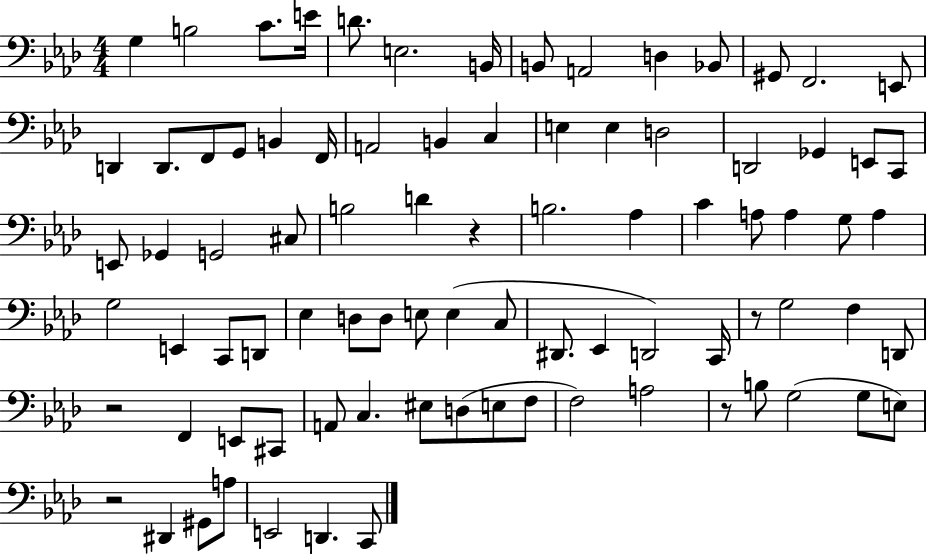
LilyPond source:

{
  \clef bass
  \numericTimeSignature
  \time 4/4
  \key aes \major
  g4 b2 c'8. e'16 | d'8. e2. b,16 | b,8 a,2 d4 bes,8 | gis,8 f,2. e,8 | \break d,4 d,8. f,8 g,8 b,4 f,16 | a,2 b,4 c4 | e4 e4 d2 | d,2 ges,4 e,8 c,8 | \break e,8 ges,4 g,2 cis8 | b2 d'4 r4 | b2. aes4 | c'4 a8 a4 g8 a4 | \break g2 e,4 c,8 d,8 | ees4 d8 d8 e8 e4( c8 | dis,8. ees,4 d,2) c,16 | r8 g2 f4 d,8 | \break r2 f,4 e,8 cis,8 | a,8 c4. eis8 d8( e8 f8 | f2) a2 | r8 b8 g2( g8 e8) | \break r2 dis,4 gis,8 a8 | e,2 d,4. c,8 | \bar "|."
}